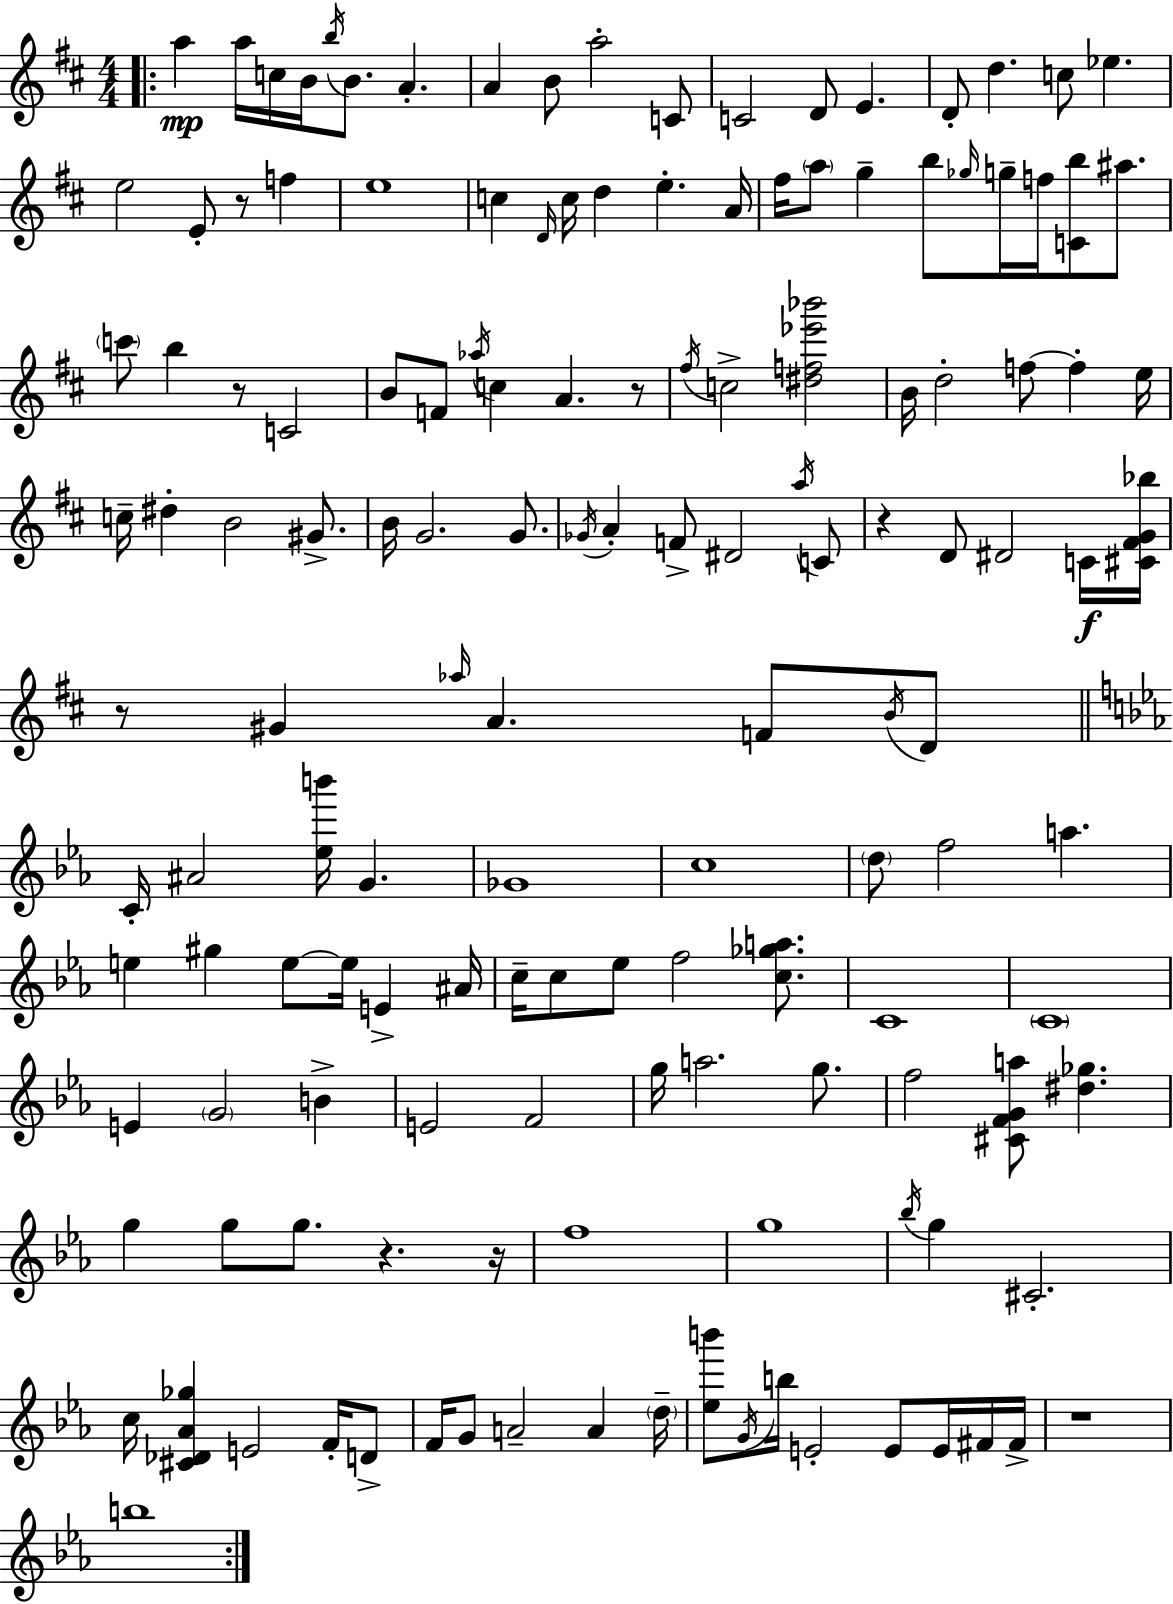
A5/q A5/s C5/s B4/s {B5/s} B4/e. A4/q. A4/q B4/e A5/h C4/e C4/h D4/e E4/q. D4/e D5/q. C5/e Eb5/q. E5/h E4/e R/e F5/q E5/w C5/q {D4/s} C5/s D5/q E5/q. A4/s F#5/s A5/e G5/q B5/e {Gb5/s} G5/s F5/s [C4,B5]/e A#5/e. C6/e B5/q R/e C4/h B4/e F4/e {Ab5/s} C5/q A4/q. R/e {F#5/s} C5/h [D#5,F5,Eb6,Bb6]/h B4/s D5/h F5/e F5/q E5/s C5/s D#5/q B4/h G#4/e. B4/s G4/h. G4/e. {Gb4/s} A4/q F4/e D#4/h {A5/s} C4/e R/q D4/e D#4/h C4/s [C#4,F#4,G4,Bb5]/s R/e G#4/q {Ab5/s} A4/q. F4/e {B4/s} D4/e C4/s A#4/h [Eb5,B6]/s G4/q. Gb4/w C5/w D5/e F5/h A5/q. E5/q G#5/q E5/e E5/s E4/q A#4/s C5/s C5/e Eb5/e F5/h [C5,Gb5,A5]/e. C4/w C4/w E4/q G4/h B4/q E4/h F4/h G5/s A5/h. G5/e. F5/h [C#4,F4,G4,A5]/e [D#5,Gb5]/q. G5/q G5/e G5/e. R/q. R/s F5/w G5/w {Bb5/s} G5/q C#4/h. C5/s [C#4,Db4,Ab4,Gb5]/q E4/h F4/s D4/e F4/s G4/e A4/h A4/q D5/s [Eb5,B6]/e {G4/s} B5/s E4/h E4/e E4/s F#4/s F#4/s R/w B5/w